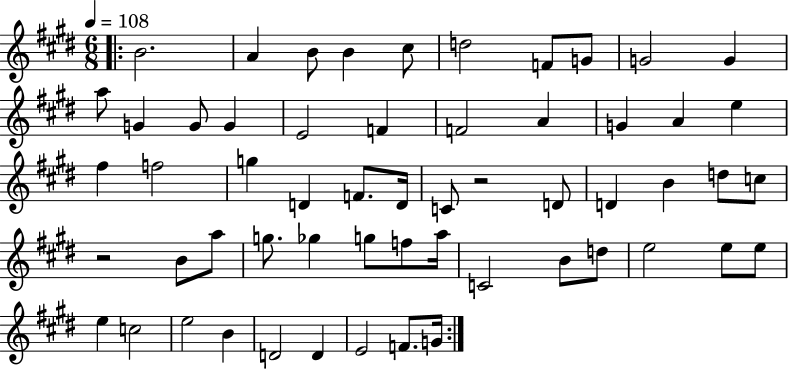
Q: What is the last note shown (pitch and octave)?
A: G4